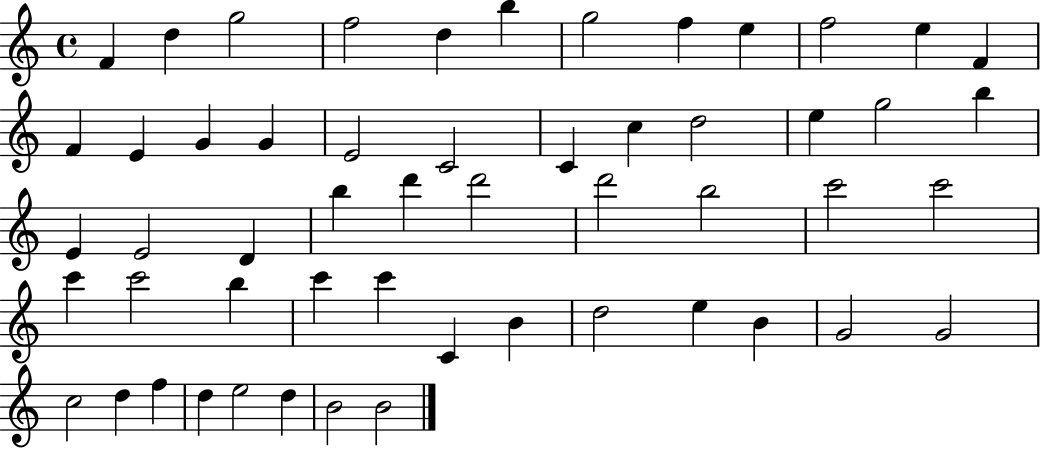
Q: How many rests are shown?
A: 0